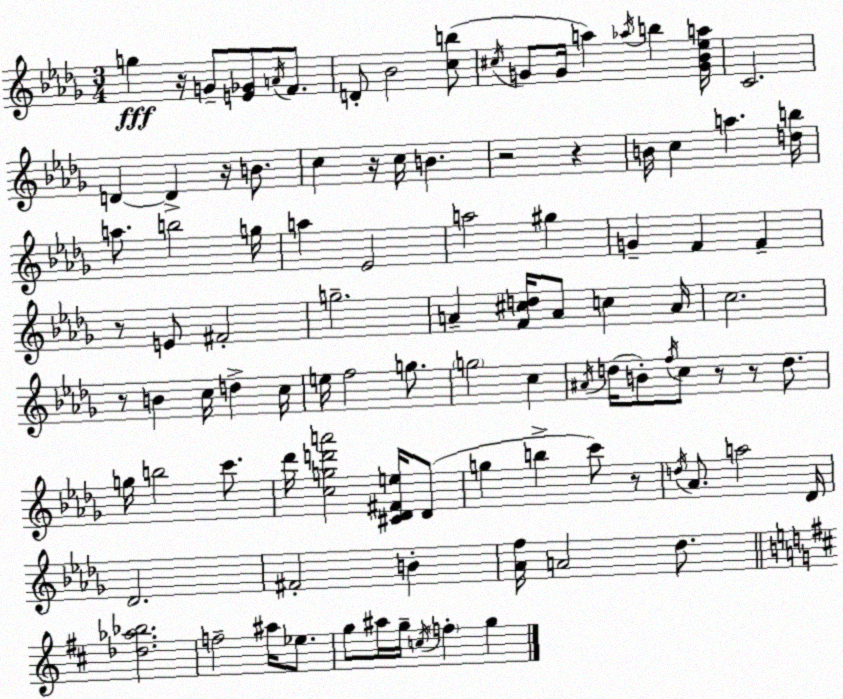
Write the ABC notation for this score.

X:1
T:
M:3/4
L:1/8
K:Bbm
!fff!=g2 z/2 !tenuto!=G [=E_G] {/=A/2} F3/2 | .=D B4 ([c=b] | {/^c/2} =G =G/2 =a2) {/_a/2} =b2 [=G_Be=a]/2 | C6 |
=D2- !accent!=D2 z/2 =B3/2 | c2 z/2 c/2 =B3 | z4 z2 | =B/2 c2 =a3 [=d=b]/2 |
=a3/2 =b4 =g/2 | =a2 E4 | =a4 ^g2 | !tenuto!=G2 F2 !tenuto!F2 |
z =E .^F4 | !tenuto!=g6 | !tenuto!=A2 [F^c=d]/2 =A =c2 =A/2 | c6 |
z =B2 c/2 !accent!=d2 c/2 | =e/2 f4 =g3/2 | =g4 c2 | {/^A/2} (=d/2 .=B) {/f/2} c z z =d3/2 |
=g/2 =b4 c'3/2 | d'/2 [c=g=d'=a']4 [^C_D^F=e]/2 (_D | =g2 !accent!=b2 c') z | {/=d/2} A3/2 =a4 _D/2 |
D6 | .^F4 .=B2 | [Af]/2 =A4 d3/2 ||
K:D
[_d_a_b]6 | !tenuto!=f4 ^a/2 _e3/2 | g ^a/2 !tenuto!g/2 {/=c/2} .=f2 g2 |]